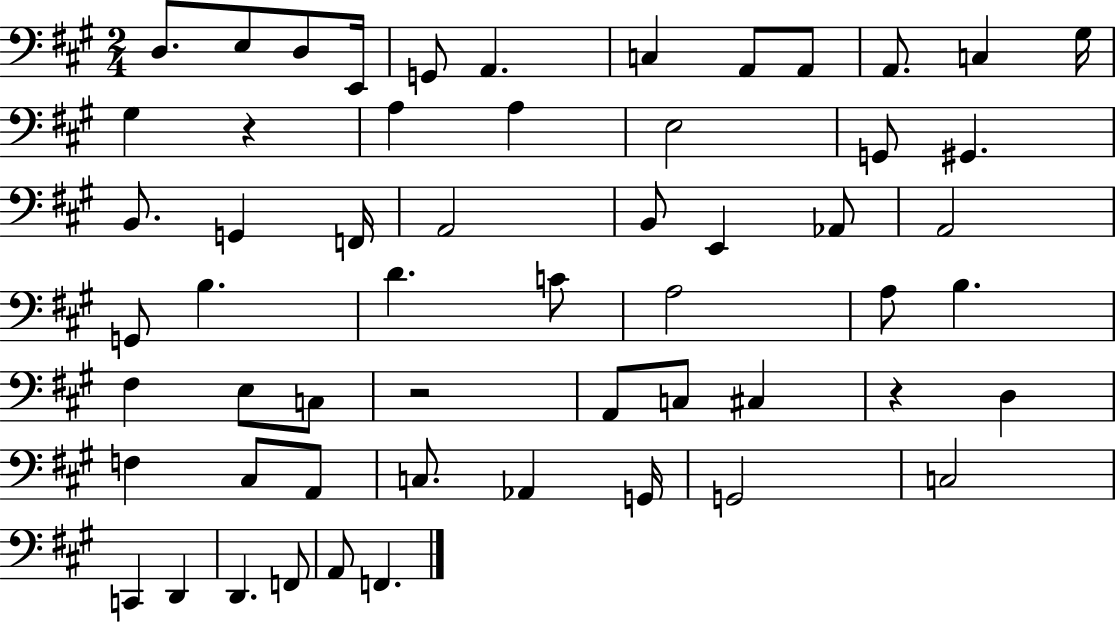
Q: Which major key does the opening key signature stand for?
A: A major